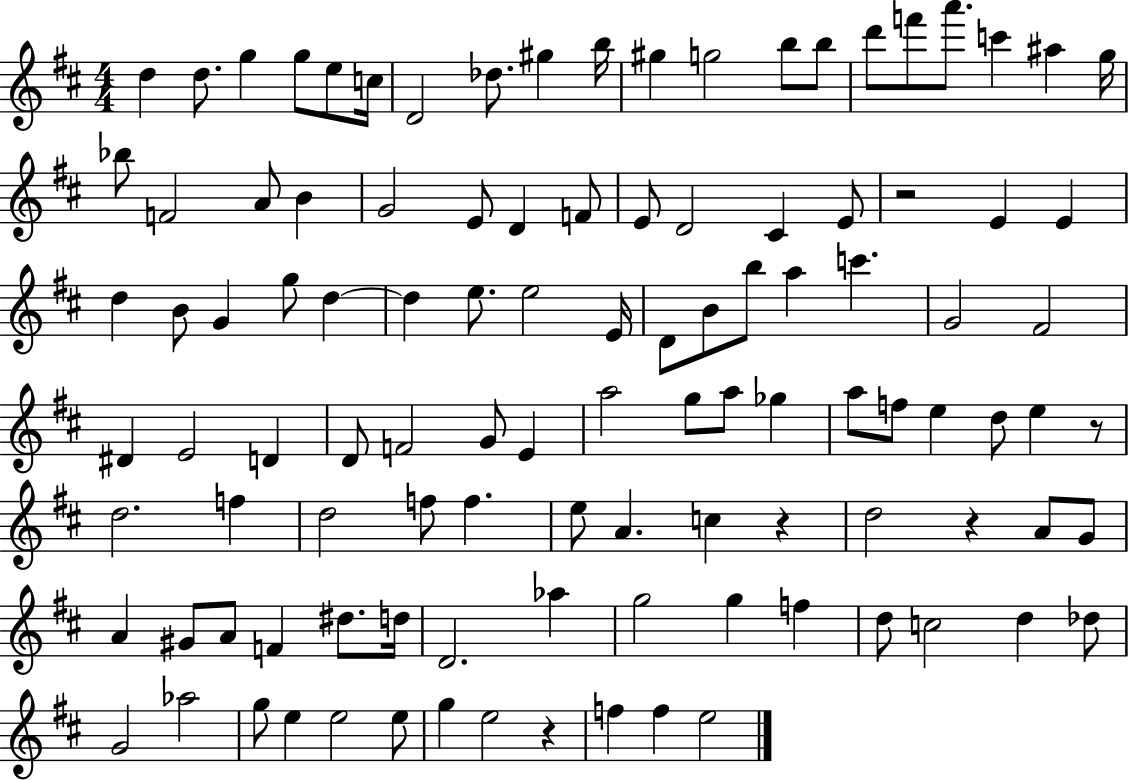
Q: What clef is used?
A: treble